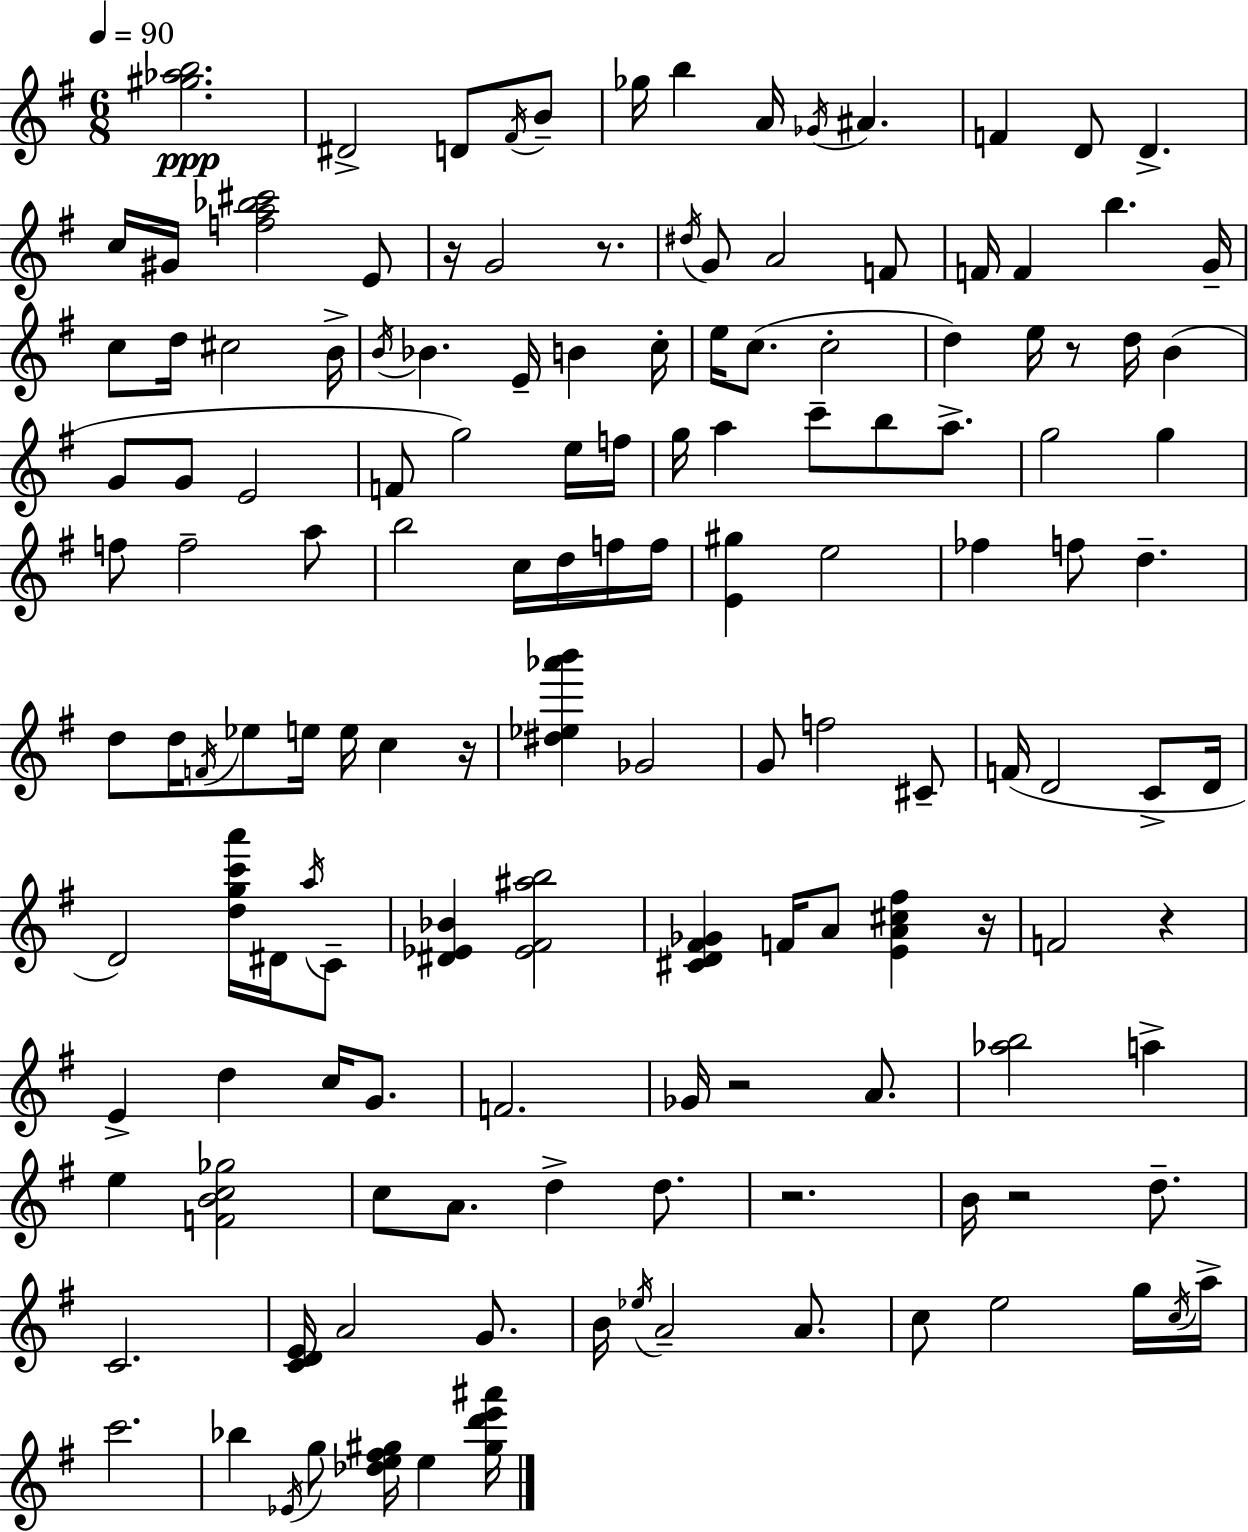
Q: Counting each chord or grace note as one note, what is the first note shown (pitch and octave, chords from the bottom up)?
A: [G#5,Ab5,B5]